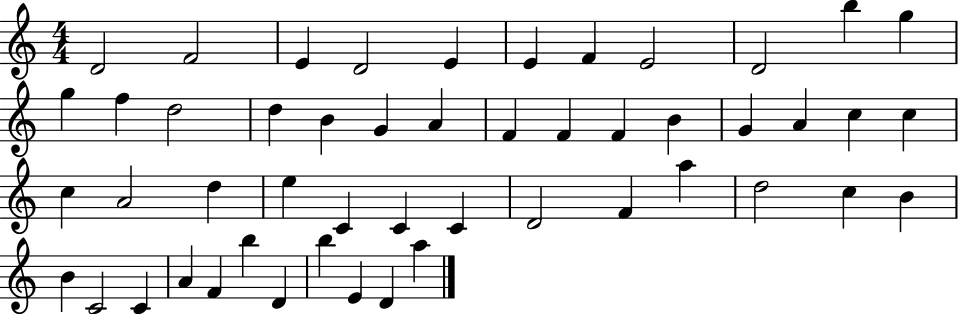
D4/h F4/h E4/q D4/h E4/q E4/q F4/q E4/h D4/h B5/q G5/q G5/q F5/q D5/h D5/q B4/q G4/q A4/q F4/q F4/q F4/q B4/q G4/q A4/q C5/q C5/q C5/q A4/h D5/q E5/q C4/q C4/q C4/q D4/h F4/q A5/q D5/h C5/q B4/q B4/q C4/h C4/q A4/q F4/q B5/q D4/q B5/q E4/q D4/q A5/q